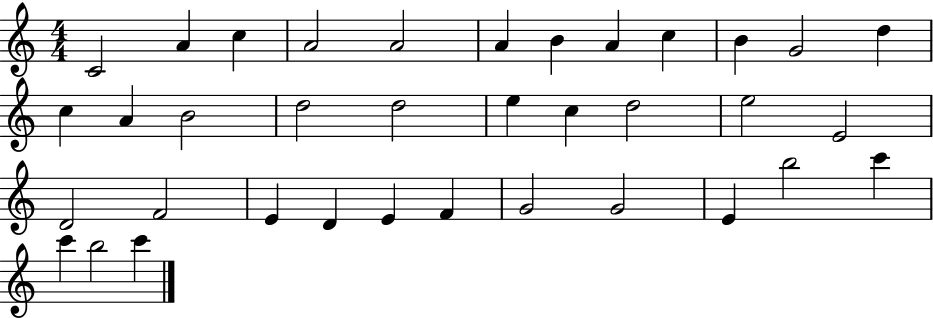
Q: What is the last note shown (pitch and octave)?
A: C6